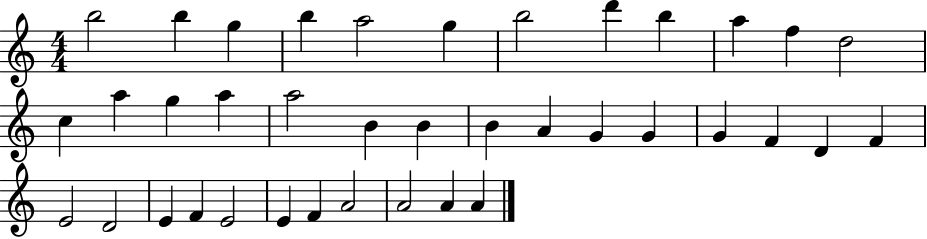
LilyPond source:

{
  \clef treble
  \numericTimeSignature
  \time 4/4
  \key c \major
  b''2 b''4 g''4 | b''4 a''2 g''4 | b''2 d'''4 b''4 | a''4 f''4 d''2 | \break c''4 a''4 g''4 a''4 | a''2 b'4 b'4 | b'4 a'4 g'4 g'4 | g'4 f'4 d'4 f'4 | \break e'2 d'2 | e'4 f'4 e'2 | e'4 f'4 a'2 | a'2 a'4 a'4 | \break \bar "|."
}